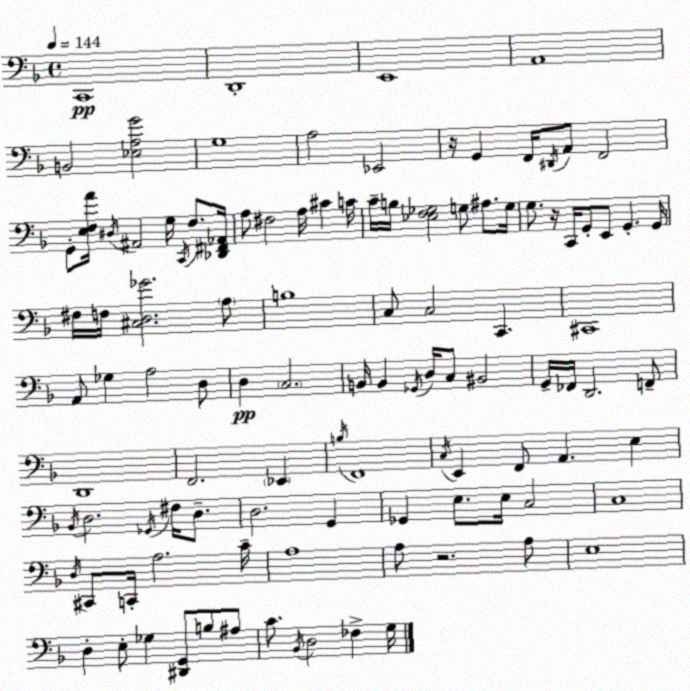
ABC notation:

X:1
T:
M:C
L:1/8
Q:1/4=144
K:Dm clef=bass
!pp!C,,8 | .D,,8 | E,,8 | A,,8 |
=B,,4 [_E,A,G]4 | G,8 | A,4 _E,,4 | z/2 G,,2 F,,/2 {/^D,,/2} A,, F,,4 |
.G,, [E,F,A]/2 {/^D,/2} ^A,,4 G,/2 {/C,,/2} F,3/2 [_D,,^F,,_A,,]/2 | A, ^F,4 A,/2 ^C2 =C/2 | !tenuto!C/2 =B,/2 [_E,F,_G,]4 =G, ^A,3/2 =G,/2 | G,3/2 z/2 C,,/2 .G,, E,, .G,,3 G,,/2 |
^F,/2 =F,/2 [^C,D,_G]6 A, | =B,8 | C, C,4 C,,3 | ^C,,8 |
A,, _G,2 A,4 D, | !pp!D,2 C,6 | =B,,/2 =B,,2 {/_G,,/2} D,/2 C, ^B,,4 | !tenuto!G,,/2 _F,,/2 D,,6 !tenuto!=F,, |
D,,8 | F,,6 _E,,2 | {/=B,/2} F,,8 | {/C,/2} E,,2 F,, A,,3 E,2 |
{/B,,/2} D,6 {/_G,,/2} ^F,/2 !tenuto!D,3/2 | D,6 G,,2 | _G,,2 E,3/2 E,/2 C,4 | C,8 |
{/D,/2} ^C,, .=C,,/2 A,6 !tenuto!=C/2 | A,8 | A, z6 A, | E,8 |
.D,2 .E, _G,2 [^D,,=G,,] =B, ^A, | C3/2 {/B,,/2} D,4 !accent!_F,2 G,/2 |]